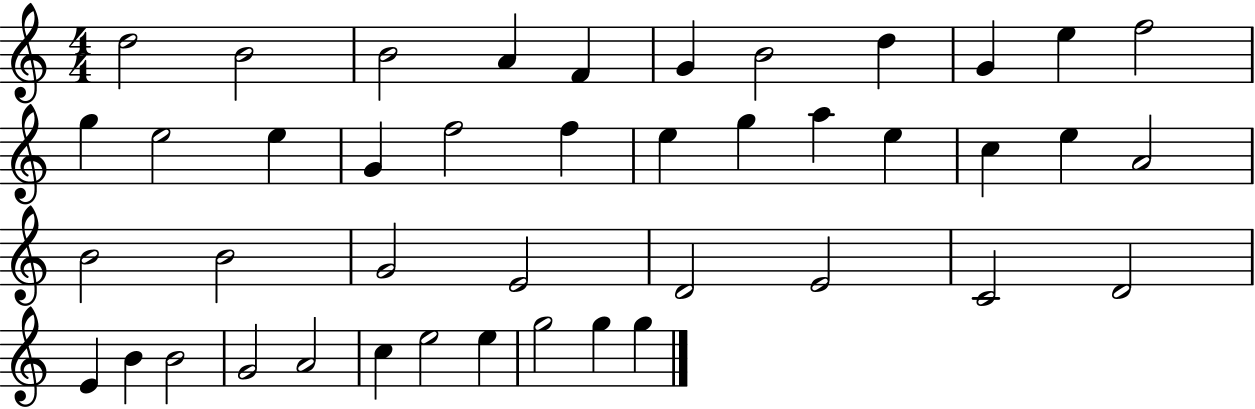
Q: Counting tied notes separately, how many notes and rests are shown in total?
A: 43